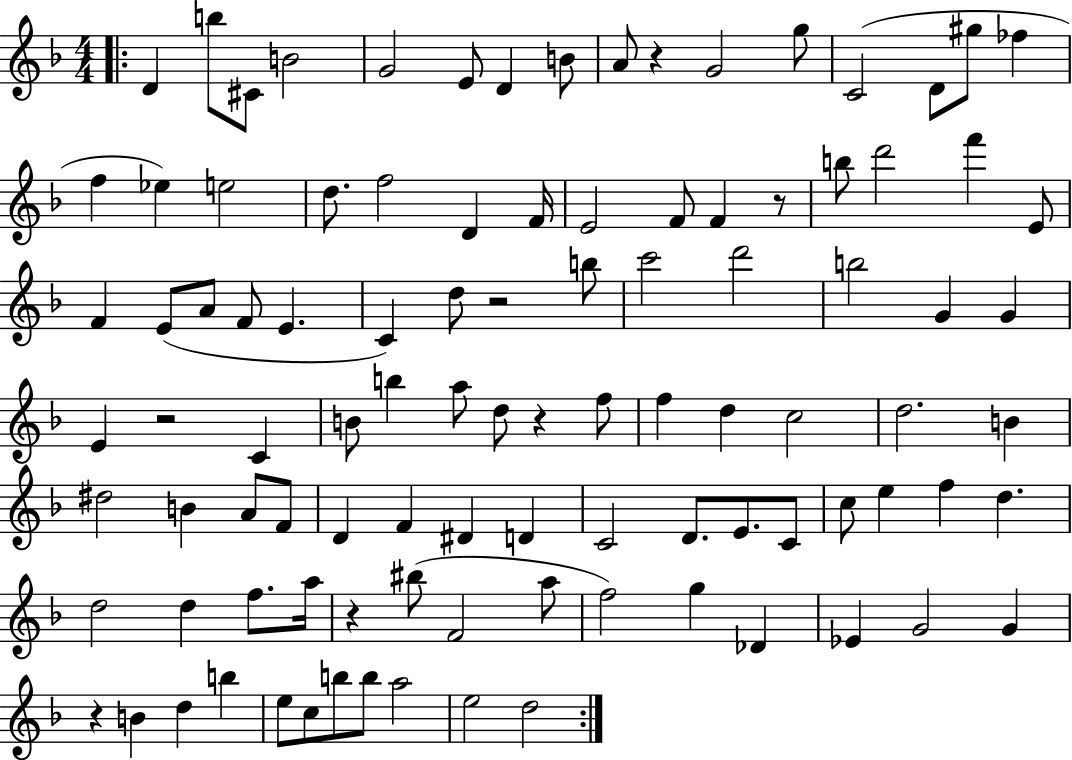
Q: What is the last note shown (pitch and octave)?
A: D5